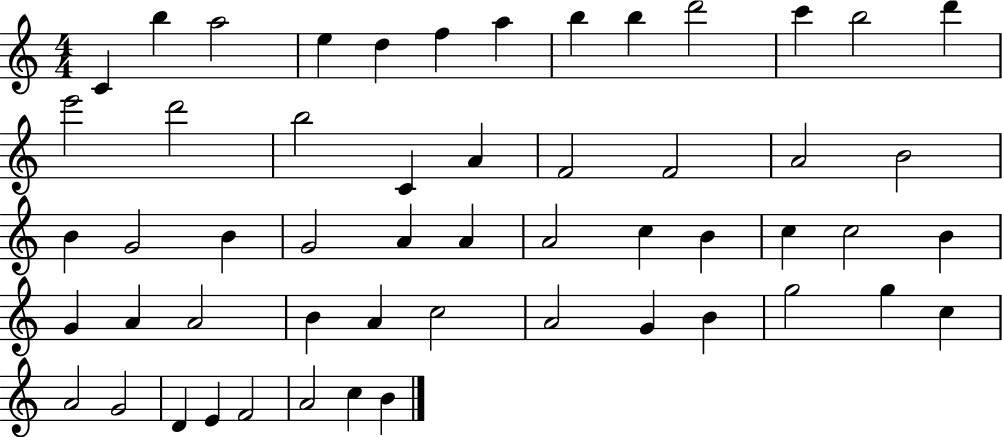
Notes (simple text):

C4/q B5/q A5/h E5/q D5/q F5/q A5/q B5/q B5/q D6/h C6/q B5/h D6/q E6/h D6/h B5/h C4/q A4/q F4/h F4/h A4/h B4/h B4/q G4/h B4/q G4/h A4/q A4/q A4/h C5/q B4/q C5/q C5/h B4/q G4/q A4/q A4/h B4/q A4/q C5/h A4/h G4/q B4/q G5/h G5/q C5/q A4/h G4/h D4/q E4/q F4/h A4/h C5/q B4/q